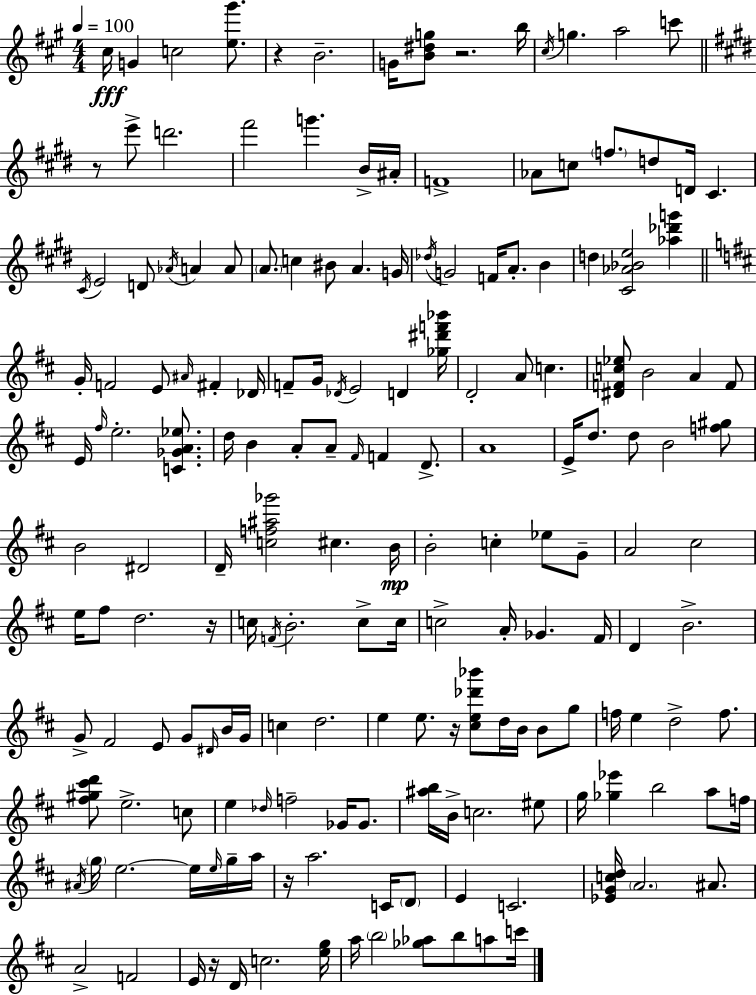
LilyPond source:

{
  \clef treble
  \numericTimeSignature
  \time 4/4
  \key a \major
  \tempo 4 = 100
  cis''16\fff g'4 c''2 <e'' gis'''>8. | r4 b'2.-- | g'16 <b' dis'' g''>8 r2. b''16 | \acciaccatura { cis''16 } g''4. a''2 c'''8 | \break \bar "||" \break \key e \major r8 e'''8-> d'''2. | fis'''2 g'''4. b'16-> ais'16-. | f'1-> | aes'8 c''8 \parenthesize f''8. d''8 d'16 cis'4. | \break \acciaccatura { cis'16 } e'2 d'8 \acciaccatura { aes'16 } a'4 a'8 | \parenthesize a'8. c''4 bis'8 a'4. g'16 | \acciaccatura { des''16 } g'2 f'16 a'8.-. b'4 | d''4 <cis' aes' bes' e''>2 <aes'' des''' g'''>4 | \break \bar "||" \break \key d \major g'16-. f'2 e'8 \grace { ais'16 } fis'4-. des'16 | f'8-- g'16 \acciaccatura { des'16 } e'2 d'4 <ges'' dis''' f''' bes'''>16 | d'2-. a'8 c''4. | <dis' f' c'' ees''>8 b'2 a'4 f'8 | \break e'16 \grace { fis''16 } e''2.-. <c' ges' a' ees''>8. | d''16 b'4 a'8-. a'8-- \grace { fis'16 } f'4 d'8.-> | a'1 | e'16-> d''8. d''8 b'2 <f'' gis''>8 | \break b'2 dis'2 | d'16-- <c'' f'' ais'' ges'''>2 cis''4. b'16\mp | b'2-. c''4-. ees''8 g'8-- | a'2 cis''2 | \break e''16 fis''8 d''2. r16 | c''16 \acciaccatura { f'16 } b'2.-. c''8-> c''16 | c''2-> a'16-. ges'4. fis'16 | d'4 b'2.-> | \break g'8-> fis'2 e'8 g'8 \grace { dis'16 } b'16 g'16 | c''4 d''2. | e''4 e''8. r16 <cis'' e'' des''' bes'''>8 d''16 b'16 b'8 g''8 | f''16 e''4 d''2-> f''8. | \break <fis'' gis'' cis''' d'''>8 e''2.-> c''8 | e''4 \grace { des''16 } f''2-- ges'16 ges'8. | <ais'' b''>16 b'16-> c''2. eis''8 | g''16 <ges'' ees'''>4 b''2 a''8 f''16 | \break \acciaccatura { ais'16 } \parenthesize g''16 e''2.~ e''16 \grace { e''16 } g''16-- a''16 | r16 a''2. c'16 \parenthesize d'8 | e'4 c'2. | <ees' g' c'' d''>16 \parenthesize a'2. ais'8. | \break a'2-> f'2 | e'16 r16 d'16 c''2. <e'' g''>16 | a''16 \parenthesize b''2 <ges'' aes''>8 b''8 a''8 c'''16 | \bar "|."
}